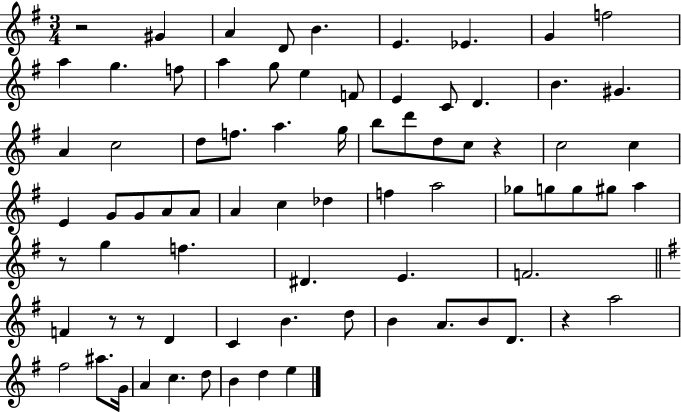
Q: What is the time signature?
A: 3/4